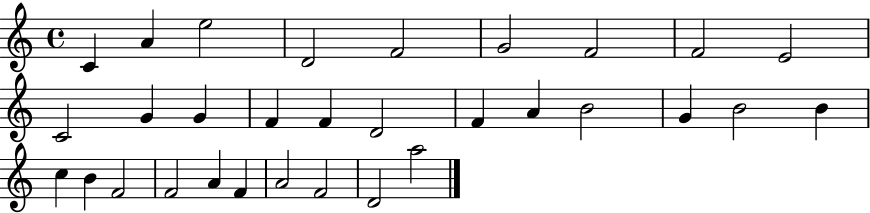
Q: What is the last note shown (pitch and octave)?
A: A5